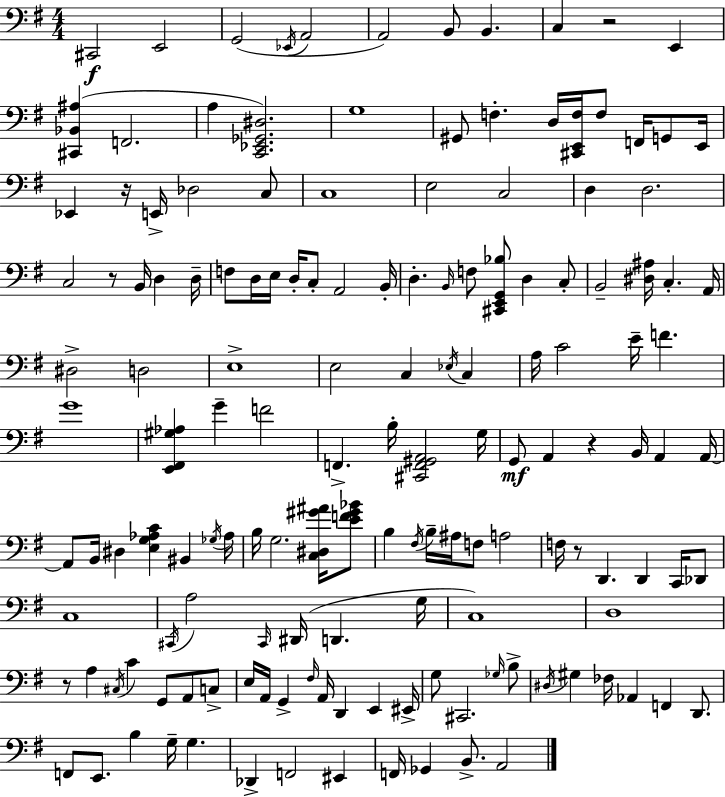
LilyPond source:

{
  \clef bass
  \numericTimeSignature
  \time 4/4
  \key g \major
  cis,2\f e,2 | g,2( \acciaccatura { ees,16 } a,2 | a,2) b,8 b,4. | c4 r2 e,4 | \break <cis, bes, ais>4( f,2. | a4 <c, ees, ges, dis>2.) | g1 | gis,8 f4.-. d16 <cis, e, f>16 f8 f,16 g,8 e,16 | \break ees,4 r16 e,16-> des2 c8 | c1 | e2 c2 | d4 d2. | \break c2 r8 b,16 d4 d16-- | f8 d16 e16 d16-. c8-. a,2 b,16-. | d4.-. \grace { b,16 } f8 <cis, e, g, bes>8 d4 c8-. | b,2-- <dis ais>16 c4.-. a,16 | \break dis2-> d2 | e1-> | e2 c4 \acciaccatura { ees16 } c4 | a16 c'2 e'16-- f'4. | \break g'1 | <e, fis, gis aes>4 g'4-- f'2 | f,4.-> b16-. <cis, f, gis, a,>2 g16 | g,8\mf a,4 r4 b,16 a,4 a,16~ | \break a,8 b,16 dis4 <e g aes c'>4 bis,4 \acciaccatura { ges16 } aes16 | b16 g2. <c dis gis' ais'>16 <e' f' gis' bes'>8 | b4 \acciaccatura { fis16 } b16-- ais16 f8 a2 | f16 r8 d,4. d,4 c,16 des,8 | \break c1 | \acciaccatura { cis,16 } a2 \grace { cis,16 }( dis,16 d,4. g16 | c1) | d1 | \break r8 a4 \acciaccatura { cis16 } c'4 g,8 a,8 c8-> | e16 a,16 g,4-> \grace { fis16 } a,16 d,4 e,4 eis,16-> | g8 cis,2. \grace { ges16 } b8-> | \acciaccatura { dis16 } gis4 fes16 aes,4 f,4 d,8. | \break f,8 e,8. b4 g16-- g4. | des,4-> f,2 eis,4 | f,16 ges,4 b,8.-> a,2 | \bar "|."
}